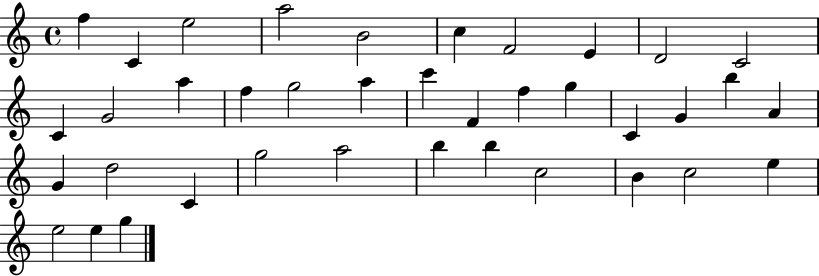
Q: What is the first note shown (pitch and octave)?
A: F5